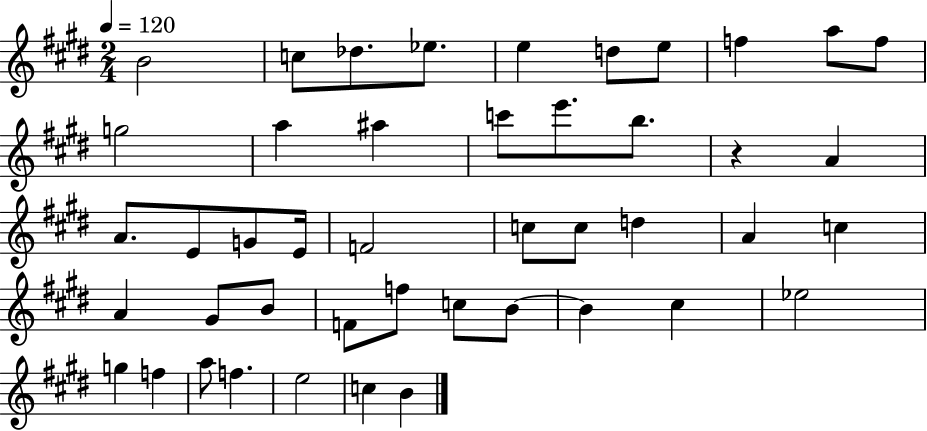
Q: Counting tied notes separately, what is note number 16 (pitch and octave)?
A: B5